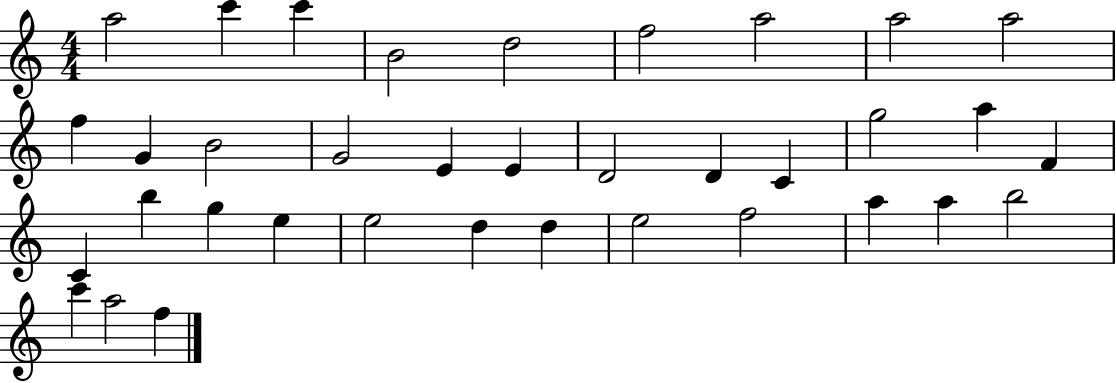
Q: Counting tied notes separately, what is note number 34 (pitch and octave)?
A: C6